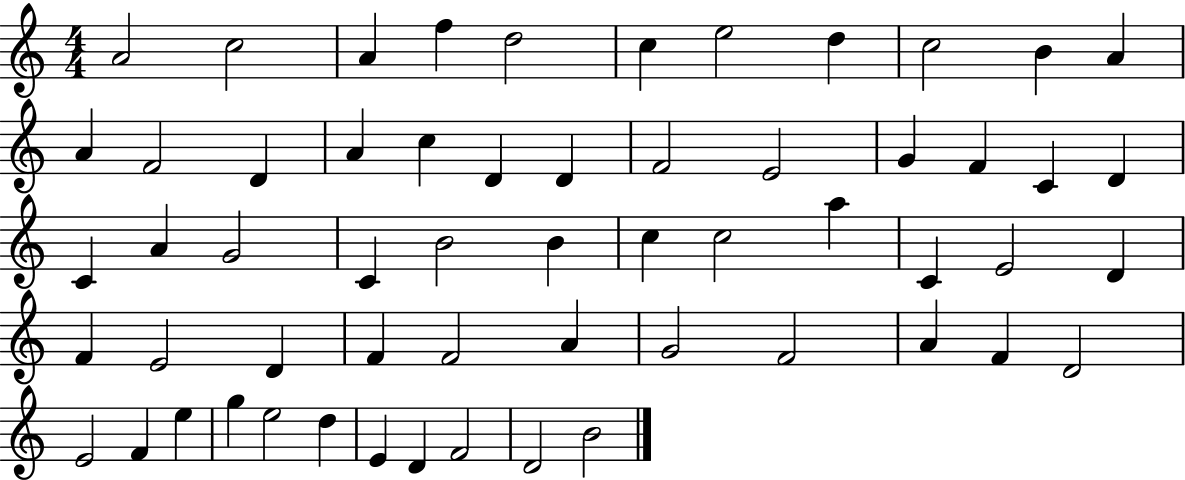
A4/h C5/h A4/q F5/q D5/h C5/q E5/h D5/q C5/h B4/q A4/q A4/q F4/h D4/q A4/q C5/q D4/q D4/q F4/h E4/h G4/q F4/q C4/q D4/q C4/q A4/q G4/h C4/q B4/h B4/q C5/q C5/h A5/q C4/q E4/h D4/q F4/q E4/h D4/q F4/q F4/h A4/q G4/h F4/h A4/q F4/q D4/h E4/h F4/q E5/q G5/q E5/h D5/q E4/q D4/q F4/h D4/h B4/h